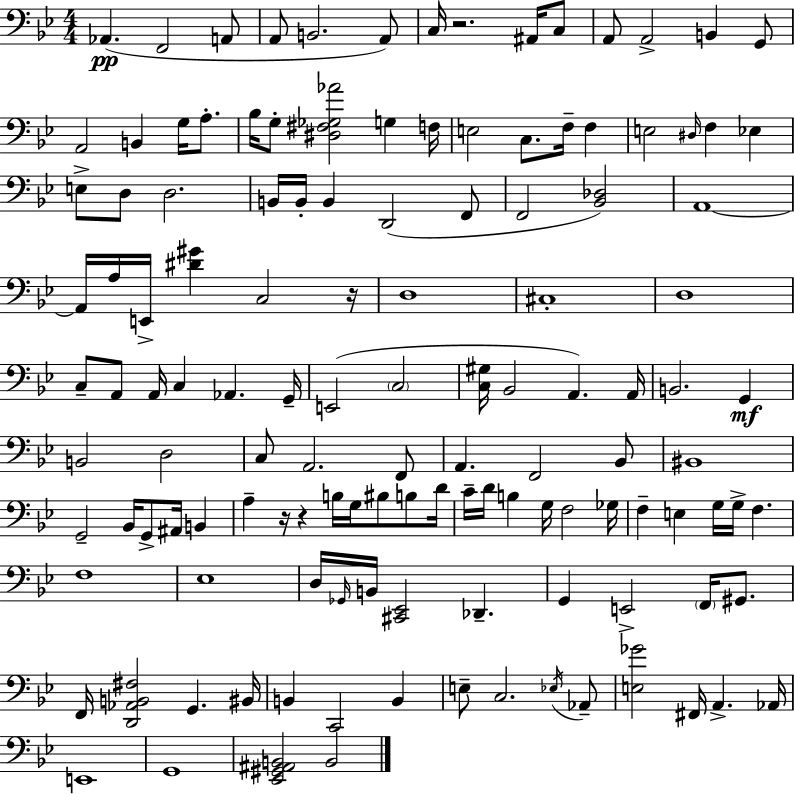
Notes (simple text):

Ab2/q. F2/h A2/e A2/e B2/h. A2/e C3/s R/h. A#2/s C3/e A2/e A2/h B2/q G2/e A2/h B2/q G3/s A3/e. Bb3/s G3/e [D#3,F#3,Gb3,Ab4]/h G3/q F3/s E3/h C3/e. F3/s F3/q E3/h {D#3/s} F3/q Eb3/q E3/e D3/e D3/h. B2/s B2/s B2/q D2/h F2/e F2/h [Bb2,Db3]/h A2/w A2/s A3/s E2/s [D#4,G#4]/q C3/h R/s D3/w C#3/w D3/w C3/e A2/e A2/s C3/q Ab2/q. G2/s E2/h C3/h [C3,G#3]/s Bb2/h A2/q. A2/s B2/h. G2/q B2/h D3/h C3/e A2/h. F2/e A2/q. F2/h Bb2/e B#2/w G2/h Bb2/s G2/e A#2/s B2/q A3/q R/s R/q B3/s G3/s B#3/e B3/e D4/s C4/s D4/s B3/q G3/s F3/h Gb3/s F3/q E3/q G3/s G3/s F3/q. F3/w Eb3/w D3/s {Gb2/s} B2/s [C#2,Eb2]/h Db2/q. G2/q E2/h F2/s G#2/e. F2/s [D2,Ab2,B2,F#3]/h G2/q. B#2/s B2/q C2/h B2/q E3/e C3/h. {Eb3/s} Ab2/e [E3,Gb4]/h F#2/s A2/q. Ab2/s E2/w G2/w [Eb2,G#2,A#2,B2]/h B2/h